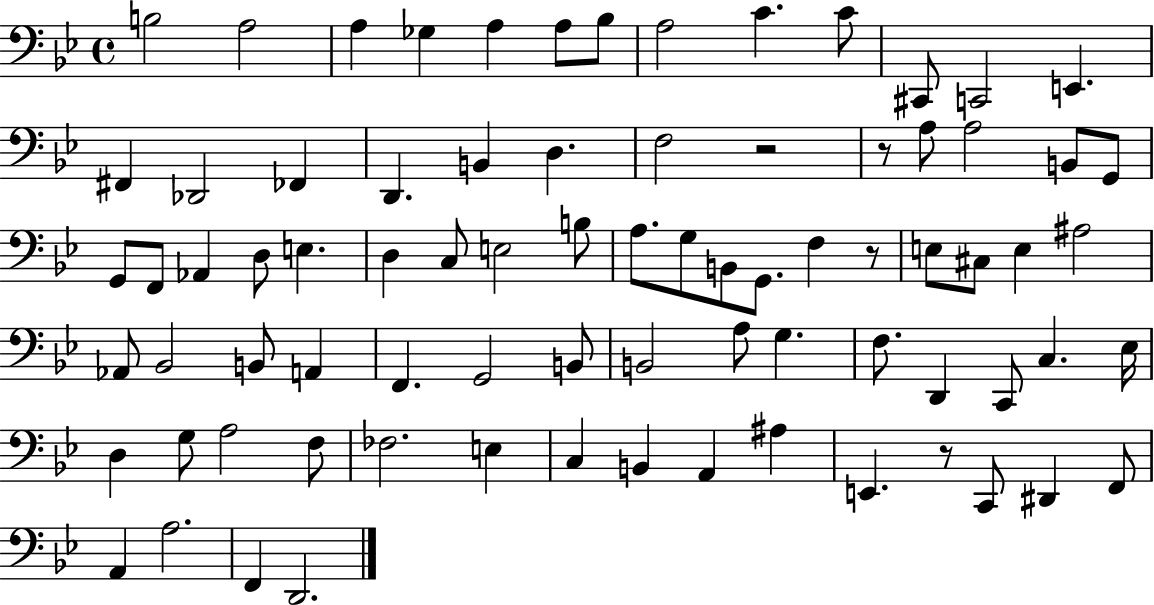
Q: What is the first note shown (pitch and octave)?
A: B3